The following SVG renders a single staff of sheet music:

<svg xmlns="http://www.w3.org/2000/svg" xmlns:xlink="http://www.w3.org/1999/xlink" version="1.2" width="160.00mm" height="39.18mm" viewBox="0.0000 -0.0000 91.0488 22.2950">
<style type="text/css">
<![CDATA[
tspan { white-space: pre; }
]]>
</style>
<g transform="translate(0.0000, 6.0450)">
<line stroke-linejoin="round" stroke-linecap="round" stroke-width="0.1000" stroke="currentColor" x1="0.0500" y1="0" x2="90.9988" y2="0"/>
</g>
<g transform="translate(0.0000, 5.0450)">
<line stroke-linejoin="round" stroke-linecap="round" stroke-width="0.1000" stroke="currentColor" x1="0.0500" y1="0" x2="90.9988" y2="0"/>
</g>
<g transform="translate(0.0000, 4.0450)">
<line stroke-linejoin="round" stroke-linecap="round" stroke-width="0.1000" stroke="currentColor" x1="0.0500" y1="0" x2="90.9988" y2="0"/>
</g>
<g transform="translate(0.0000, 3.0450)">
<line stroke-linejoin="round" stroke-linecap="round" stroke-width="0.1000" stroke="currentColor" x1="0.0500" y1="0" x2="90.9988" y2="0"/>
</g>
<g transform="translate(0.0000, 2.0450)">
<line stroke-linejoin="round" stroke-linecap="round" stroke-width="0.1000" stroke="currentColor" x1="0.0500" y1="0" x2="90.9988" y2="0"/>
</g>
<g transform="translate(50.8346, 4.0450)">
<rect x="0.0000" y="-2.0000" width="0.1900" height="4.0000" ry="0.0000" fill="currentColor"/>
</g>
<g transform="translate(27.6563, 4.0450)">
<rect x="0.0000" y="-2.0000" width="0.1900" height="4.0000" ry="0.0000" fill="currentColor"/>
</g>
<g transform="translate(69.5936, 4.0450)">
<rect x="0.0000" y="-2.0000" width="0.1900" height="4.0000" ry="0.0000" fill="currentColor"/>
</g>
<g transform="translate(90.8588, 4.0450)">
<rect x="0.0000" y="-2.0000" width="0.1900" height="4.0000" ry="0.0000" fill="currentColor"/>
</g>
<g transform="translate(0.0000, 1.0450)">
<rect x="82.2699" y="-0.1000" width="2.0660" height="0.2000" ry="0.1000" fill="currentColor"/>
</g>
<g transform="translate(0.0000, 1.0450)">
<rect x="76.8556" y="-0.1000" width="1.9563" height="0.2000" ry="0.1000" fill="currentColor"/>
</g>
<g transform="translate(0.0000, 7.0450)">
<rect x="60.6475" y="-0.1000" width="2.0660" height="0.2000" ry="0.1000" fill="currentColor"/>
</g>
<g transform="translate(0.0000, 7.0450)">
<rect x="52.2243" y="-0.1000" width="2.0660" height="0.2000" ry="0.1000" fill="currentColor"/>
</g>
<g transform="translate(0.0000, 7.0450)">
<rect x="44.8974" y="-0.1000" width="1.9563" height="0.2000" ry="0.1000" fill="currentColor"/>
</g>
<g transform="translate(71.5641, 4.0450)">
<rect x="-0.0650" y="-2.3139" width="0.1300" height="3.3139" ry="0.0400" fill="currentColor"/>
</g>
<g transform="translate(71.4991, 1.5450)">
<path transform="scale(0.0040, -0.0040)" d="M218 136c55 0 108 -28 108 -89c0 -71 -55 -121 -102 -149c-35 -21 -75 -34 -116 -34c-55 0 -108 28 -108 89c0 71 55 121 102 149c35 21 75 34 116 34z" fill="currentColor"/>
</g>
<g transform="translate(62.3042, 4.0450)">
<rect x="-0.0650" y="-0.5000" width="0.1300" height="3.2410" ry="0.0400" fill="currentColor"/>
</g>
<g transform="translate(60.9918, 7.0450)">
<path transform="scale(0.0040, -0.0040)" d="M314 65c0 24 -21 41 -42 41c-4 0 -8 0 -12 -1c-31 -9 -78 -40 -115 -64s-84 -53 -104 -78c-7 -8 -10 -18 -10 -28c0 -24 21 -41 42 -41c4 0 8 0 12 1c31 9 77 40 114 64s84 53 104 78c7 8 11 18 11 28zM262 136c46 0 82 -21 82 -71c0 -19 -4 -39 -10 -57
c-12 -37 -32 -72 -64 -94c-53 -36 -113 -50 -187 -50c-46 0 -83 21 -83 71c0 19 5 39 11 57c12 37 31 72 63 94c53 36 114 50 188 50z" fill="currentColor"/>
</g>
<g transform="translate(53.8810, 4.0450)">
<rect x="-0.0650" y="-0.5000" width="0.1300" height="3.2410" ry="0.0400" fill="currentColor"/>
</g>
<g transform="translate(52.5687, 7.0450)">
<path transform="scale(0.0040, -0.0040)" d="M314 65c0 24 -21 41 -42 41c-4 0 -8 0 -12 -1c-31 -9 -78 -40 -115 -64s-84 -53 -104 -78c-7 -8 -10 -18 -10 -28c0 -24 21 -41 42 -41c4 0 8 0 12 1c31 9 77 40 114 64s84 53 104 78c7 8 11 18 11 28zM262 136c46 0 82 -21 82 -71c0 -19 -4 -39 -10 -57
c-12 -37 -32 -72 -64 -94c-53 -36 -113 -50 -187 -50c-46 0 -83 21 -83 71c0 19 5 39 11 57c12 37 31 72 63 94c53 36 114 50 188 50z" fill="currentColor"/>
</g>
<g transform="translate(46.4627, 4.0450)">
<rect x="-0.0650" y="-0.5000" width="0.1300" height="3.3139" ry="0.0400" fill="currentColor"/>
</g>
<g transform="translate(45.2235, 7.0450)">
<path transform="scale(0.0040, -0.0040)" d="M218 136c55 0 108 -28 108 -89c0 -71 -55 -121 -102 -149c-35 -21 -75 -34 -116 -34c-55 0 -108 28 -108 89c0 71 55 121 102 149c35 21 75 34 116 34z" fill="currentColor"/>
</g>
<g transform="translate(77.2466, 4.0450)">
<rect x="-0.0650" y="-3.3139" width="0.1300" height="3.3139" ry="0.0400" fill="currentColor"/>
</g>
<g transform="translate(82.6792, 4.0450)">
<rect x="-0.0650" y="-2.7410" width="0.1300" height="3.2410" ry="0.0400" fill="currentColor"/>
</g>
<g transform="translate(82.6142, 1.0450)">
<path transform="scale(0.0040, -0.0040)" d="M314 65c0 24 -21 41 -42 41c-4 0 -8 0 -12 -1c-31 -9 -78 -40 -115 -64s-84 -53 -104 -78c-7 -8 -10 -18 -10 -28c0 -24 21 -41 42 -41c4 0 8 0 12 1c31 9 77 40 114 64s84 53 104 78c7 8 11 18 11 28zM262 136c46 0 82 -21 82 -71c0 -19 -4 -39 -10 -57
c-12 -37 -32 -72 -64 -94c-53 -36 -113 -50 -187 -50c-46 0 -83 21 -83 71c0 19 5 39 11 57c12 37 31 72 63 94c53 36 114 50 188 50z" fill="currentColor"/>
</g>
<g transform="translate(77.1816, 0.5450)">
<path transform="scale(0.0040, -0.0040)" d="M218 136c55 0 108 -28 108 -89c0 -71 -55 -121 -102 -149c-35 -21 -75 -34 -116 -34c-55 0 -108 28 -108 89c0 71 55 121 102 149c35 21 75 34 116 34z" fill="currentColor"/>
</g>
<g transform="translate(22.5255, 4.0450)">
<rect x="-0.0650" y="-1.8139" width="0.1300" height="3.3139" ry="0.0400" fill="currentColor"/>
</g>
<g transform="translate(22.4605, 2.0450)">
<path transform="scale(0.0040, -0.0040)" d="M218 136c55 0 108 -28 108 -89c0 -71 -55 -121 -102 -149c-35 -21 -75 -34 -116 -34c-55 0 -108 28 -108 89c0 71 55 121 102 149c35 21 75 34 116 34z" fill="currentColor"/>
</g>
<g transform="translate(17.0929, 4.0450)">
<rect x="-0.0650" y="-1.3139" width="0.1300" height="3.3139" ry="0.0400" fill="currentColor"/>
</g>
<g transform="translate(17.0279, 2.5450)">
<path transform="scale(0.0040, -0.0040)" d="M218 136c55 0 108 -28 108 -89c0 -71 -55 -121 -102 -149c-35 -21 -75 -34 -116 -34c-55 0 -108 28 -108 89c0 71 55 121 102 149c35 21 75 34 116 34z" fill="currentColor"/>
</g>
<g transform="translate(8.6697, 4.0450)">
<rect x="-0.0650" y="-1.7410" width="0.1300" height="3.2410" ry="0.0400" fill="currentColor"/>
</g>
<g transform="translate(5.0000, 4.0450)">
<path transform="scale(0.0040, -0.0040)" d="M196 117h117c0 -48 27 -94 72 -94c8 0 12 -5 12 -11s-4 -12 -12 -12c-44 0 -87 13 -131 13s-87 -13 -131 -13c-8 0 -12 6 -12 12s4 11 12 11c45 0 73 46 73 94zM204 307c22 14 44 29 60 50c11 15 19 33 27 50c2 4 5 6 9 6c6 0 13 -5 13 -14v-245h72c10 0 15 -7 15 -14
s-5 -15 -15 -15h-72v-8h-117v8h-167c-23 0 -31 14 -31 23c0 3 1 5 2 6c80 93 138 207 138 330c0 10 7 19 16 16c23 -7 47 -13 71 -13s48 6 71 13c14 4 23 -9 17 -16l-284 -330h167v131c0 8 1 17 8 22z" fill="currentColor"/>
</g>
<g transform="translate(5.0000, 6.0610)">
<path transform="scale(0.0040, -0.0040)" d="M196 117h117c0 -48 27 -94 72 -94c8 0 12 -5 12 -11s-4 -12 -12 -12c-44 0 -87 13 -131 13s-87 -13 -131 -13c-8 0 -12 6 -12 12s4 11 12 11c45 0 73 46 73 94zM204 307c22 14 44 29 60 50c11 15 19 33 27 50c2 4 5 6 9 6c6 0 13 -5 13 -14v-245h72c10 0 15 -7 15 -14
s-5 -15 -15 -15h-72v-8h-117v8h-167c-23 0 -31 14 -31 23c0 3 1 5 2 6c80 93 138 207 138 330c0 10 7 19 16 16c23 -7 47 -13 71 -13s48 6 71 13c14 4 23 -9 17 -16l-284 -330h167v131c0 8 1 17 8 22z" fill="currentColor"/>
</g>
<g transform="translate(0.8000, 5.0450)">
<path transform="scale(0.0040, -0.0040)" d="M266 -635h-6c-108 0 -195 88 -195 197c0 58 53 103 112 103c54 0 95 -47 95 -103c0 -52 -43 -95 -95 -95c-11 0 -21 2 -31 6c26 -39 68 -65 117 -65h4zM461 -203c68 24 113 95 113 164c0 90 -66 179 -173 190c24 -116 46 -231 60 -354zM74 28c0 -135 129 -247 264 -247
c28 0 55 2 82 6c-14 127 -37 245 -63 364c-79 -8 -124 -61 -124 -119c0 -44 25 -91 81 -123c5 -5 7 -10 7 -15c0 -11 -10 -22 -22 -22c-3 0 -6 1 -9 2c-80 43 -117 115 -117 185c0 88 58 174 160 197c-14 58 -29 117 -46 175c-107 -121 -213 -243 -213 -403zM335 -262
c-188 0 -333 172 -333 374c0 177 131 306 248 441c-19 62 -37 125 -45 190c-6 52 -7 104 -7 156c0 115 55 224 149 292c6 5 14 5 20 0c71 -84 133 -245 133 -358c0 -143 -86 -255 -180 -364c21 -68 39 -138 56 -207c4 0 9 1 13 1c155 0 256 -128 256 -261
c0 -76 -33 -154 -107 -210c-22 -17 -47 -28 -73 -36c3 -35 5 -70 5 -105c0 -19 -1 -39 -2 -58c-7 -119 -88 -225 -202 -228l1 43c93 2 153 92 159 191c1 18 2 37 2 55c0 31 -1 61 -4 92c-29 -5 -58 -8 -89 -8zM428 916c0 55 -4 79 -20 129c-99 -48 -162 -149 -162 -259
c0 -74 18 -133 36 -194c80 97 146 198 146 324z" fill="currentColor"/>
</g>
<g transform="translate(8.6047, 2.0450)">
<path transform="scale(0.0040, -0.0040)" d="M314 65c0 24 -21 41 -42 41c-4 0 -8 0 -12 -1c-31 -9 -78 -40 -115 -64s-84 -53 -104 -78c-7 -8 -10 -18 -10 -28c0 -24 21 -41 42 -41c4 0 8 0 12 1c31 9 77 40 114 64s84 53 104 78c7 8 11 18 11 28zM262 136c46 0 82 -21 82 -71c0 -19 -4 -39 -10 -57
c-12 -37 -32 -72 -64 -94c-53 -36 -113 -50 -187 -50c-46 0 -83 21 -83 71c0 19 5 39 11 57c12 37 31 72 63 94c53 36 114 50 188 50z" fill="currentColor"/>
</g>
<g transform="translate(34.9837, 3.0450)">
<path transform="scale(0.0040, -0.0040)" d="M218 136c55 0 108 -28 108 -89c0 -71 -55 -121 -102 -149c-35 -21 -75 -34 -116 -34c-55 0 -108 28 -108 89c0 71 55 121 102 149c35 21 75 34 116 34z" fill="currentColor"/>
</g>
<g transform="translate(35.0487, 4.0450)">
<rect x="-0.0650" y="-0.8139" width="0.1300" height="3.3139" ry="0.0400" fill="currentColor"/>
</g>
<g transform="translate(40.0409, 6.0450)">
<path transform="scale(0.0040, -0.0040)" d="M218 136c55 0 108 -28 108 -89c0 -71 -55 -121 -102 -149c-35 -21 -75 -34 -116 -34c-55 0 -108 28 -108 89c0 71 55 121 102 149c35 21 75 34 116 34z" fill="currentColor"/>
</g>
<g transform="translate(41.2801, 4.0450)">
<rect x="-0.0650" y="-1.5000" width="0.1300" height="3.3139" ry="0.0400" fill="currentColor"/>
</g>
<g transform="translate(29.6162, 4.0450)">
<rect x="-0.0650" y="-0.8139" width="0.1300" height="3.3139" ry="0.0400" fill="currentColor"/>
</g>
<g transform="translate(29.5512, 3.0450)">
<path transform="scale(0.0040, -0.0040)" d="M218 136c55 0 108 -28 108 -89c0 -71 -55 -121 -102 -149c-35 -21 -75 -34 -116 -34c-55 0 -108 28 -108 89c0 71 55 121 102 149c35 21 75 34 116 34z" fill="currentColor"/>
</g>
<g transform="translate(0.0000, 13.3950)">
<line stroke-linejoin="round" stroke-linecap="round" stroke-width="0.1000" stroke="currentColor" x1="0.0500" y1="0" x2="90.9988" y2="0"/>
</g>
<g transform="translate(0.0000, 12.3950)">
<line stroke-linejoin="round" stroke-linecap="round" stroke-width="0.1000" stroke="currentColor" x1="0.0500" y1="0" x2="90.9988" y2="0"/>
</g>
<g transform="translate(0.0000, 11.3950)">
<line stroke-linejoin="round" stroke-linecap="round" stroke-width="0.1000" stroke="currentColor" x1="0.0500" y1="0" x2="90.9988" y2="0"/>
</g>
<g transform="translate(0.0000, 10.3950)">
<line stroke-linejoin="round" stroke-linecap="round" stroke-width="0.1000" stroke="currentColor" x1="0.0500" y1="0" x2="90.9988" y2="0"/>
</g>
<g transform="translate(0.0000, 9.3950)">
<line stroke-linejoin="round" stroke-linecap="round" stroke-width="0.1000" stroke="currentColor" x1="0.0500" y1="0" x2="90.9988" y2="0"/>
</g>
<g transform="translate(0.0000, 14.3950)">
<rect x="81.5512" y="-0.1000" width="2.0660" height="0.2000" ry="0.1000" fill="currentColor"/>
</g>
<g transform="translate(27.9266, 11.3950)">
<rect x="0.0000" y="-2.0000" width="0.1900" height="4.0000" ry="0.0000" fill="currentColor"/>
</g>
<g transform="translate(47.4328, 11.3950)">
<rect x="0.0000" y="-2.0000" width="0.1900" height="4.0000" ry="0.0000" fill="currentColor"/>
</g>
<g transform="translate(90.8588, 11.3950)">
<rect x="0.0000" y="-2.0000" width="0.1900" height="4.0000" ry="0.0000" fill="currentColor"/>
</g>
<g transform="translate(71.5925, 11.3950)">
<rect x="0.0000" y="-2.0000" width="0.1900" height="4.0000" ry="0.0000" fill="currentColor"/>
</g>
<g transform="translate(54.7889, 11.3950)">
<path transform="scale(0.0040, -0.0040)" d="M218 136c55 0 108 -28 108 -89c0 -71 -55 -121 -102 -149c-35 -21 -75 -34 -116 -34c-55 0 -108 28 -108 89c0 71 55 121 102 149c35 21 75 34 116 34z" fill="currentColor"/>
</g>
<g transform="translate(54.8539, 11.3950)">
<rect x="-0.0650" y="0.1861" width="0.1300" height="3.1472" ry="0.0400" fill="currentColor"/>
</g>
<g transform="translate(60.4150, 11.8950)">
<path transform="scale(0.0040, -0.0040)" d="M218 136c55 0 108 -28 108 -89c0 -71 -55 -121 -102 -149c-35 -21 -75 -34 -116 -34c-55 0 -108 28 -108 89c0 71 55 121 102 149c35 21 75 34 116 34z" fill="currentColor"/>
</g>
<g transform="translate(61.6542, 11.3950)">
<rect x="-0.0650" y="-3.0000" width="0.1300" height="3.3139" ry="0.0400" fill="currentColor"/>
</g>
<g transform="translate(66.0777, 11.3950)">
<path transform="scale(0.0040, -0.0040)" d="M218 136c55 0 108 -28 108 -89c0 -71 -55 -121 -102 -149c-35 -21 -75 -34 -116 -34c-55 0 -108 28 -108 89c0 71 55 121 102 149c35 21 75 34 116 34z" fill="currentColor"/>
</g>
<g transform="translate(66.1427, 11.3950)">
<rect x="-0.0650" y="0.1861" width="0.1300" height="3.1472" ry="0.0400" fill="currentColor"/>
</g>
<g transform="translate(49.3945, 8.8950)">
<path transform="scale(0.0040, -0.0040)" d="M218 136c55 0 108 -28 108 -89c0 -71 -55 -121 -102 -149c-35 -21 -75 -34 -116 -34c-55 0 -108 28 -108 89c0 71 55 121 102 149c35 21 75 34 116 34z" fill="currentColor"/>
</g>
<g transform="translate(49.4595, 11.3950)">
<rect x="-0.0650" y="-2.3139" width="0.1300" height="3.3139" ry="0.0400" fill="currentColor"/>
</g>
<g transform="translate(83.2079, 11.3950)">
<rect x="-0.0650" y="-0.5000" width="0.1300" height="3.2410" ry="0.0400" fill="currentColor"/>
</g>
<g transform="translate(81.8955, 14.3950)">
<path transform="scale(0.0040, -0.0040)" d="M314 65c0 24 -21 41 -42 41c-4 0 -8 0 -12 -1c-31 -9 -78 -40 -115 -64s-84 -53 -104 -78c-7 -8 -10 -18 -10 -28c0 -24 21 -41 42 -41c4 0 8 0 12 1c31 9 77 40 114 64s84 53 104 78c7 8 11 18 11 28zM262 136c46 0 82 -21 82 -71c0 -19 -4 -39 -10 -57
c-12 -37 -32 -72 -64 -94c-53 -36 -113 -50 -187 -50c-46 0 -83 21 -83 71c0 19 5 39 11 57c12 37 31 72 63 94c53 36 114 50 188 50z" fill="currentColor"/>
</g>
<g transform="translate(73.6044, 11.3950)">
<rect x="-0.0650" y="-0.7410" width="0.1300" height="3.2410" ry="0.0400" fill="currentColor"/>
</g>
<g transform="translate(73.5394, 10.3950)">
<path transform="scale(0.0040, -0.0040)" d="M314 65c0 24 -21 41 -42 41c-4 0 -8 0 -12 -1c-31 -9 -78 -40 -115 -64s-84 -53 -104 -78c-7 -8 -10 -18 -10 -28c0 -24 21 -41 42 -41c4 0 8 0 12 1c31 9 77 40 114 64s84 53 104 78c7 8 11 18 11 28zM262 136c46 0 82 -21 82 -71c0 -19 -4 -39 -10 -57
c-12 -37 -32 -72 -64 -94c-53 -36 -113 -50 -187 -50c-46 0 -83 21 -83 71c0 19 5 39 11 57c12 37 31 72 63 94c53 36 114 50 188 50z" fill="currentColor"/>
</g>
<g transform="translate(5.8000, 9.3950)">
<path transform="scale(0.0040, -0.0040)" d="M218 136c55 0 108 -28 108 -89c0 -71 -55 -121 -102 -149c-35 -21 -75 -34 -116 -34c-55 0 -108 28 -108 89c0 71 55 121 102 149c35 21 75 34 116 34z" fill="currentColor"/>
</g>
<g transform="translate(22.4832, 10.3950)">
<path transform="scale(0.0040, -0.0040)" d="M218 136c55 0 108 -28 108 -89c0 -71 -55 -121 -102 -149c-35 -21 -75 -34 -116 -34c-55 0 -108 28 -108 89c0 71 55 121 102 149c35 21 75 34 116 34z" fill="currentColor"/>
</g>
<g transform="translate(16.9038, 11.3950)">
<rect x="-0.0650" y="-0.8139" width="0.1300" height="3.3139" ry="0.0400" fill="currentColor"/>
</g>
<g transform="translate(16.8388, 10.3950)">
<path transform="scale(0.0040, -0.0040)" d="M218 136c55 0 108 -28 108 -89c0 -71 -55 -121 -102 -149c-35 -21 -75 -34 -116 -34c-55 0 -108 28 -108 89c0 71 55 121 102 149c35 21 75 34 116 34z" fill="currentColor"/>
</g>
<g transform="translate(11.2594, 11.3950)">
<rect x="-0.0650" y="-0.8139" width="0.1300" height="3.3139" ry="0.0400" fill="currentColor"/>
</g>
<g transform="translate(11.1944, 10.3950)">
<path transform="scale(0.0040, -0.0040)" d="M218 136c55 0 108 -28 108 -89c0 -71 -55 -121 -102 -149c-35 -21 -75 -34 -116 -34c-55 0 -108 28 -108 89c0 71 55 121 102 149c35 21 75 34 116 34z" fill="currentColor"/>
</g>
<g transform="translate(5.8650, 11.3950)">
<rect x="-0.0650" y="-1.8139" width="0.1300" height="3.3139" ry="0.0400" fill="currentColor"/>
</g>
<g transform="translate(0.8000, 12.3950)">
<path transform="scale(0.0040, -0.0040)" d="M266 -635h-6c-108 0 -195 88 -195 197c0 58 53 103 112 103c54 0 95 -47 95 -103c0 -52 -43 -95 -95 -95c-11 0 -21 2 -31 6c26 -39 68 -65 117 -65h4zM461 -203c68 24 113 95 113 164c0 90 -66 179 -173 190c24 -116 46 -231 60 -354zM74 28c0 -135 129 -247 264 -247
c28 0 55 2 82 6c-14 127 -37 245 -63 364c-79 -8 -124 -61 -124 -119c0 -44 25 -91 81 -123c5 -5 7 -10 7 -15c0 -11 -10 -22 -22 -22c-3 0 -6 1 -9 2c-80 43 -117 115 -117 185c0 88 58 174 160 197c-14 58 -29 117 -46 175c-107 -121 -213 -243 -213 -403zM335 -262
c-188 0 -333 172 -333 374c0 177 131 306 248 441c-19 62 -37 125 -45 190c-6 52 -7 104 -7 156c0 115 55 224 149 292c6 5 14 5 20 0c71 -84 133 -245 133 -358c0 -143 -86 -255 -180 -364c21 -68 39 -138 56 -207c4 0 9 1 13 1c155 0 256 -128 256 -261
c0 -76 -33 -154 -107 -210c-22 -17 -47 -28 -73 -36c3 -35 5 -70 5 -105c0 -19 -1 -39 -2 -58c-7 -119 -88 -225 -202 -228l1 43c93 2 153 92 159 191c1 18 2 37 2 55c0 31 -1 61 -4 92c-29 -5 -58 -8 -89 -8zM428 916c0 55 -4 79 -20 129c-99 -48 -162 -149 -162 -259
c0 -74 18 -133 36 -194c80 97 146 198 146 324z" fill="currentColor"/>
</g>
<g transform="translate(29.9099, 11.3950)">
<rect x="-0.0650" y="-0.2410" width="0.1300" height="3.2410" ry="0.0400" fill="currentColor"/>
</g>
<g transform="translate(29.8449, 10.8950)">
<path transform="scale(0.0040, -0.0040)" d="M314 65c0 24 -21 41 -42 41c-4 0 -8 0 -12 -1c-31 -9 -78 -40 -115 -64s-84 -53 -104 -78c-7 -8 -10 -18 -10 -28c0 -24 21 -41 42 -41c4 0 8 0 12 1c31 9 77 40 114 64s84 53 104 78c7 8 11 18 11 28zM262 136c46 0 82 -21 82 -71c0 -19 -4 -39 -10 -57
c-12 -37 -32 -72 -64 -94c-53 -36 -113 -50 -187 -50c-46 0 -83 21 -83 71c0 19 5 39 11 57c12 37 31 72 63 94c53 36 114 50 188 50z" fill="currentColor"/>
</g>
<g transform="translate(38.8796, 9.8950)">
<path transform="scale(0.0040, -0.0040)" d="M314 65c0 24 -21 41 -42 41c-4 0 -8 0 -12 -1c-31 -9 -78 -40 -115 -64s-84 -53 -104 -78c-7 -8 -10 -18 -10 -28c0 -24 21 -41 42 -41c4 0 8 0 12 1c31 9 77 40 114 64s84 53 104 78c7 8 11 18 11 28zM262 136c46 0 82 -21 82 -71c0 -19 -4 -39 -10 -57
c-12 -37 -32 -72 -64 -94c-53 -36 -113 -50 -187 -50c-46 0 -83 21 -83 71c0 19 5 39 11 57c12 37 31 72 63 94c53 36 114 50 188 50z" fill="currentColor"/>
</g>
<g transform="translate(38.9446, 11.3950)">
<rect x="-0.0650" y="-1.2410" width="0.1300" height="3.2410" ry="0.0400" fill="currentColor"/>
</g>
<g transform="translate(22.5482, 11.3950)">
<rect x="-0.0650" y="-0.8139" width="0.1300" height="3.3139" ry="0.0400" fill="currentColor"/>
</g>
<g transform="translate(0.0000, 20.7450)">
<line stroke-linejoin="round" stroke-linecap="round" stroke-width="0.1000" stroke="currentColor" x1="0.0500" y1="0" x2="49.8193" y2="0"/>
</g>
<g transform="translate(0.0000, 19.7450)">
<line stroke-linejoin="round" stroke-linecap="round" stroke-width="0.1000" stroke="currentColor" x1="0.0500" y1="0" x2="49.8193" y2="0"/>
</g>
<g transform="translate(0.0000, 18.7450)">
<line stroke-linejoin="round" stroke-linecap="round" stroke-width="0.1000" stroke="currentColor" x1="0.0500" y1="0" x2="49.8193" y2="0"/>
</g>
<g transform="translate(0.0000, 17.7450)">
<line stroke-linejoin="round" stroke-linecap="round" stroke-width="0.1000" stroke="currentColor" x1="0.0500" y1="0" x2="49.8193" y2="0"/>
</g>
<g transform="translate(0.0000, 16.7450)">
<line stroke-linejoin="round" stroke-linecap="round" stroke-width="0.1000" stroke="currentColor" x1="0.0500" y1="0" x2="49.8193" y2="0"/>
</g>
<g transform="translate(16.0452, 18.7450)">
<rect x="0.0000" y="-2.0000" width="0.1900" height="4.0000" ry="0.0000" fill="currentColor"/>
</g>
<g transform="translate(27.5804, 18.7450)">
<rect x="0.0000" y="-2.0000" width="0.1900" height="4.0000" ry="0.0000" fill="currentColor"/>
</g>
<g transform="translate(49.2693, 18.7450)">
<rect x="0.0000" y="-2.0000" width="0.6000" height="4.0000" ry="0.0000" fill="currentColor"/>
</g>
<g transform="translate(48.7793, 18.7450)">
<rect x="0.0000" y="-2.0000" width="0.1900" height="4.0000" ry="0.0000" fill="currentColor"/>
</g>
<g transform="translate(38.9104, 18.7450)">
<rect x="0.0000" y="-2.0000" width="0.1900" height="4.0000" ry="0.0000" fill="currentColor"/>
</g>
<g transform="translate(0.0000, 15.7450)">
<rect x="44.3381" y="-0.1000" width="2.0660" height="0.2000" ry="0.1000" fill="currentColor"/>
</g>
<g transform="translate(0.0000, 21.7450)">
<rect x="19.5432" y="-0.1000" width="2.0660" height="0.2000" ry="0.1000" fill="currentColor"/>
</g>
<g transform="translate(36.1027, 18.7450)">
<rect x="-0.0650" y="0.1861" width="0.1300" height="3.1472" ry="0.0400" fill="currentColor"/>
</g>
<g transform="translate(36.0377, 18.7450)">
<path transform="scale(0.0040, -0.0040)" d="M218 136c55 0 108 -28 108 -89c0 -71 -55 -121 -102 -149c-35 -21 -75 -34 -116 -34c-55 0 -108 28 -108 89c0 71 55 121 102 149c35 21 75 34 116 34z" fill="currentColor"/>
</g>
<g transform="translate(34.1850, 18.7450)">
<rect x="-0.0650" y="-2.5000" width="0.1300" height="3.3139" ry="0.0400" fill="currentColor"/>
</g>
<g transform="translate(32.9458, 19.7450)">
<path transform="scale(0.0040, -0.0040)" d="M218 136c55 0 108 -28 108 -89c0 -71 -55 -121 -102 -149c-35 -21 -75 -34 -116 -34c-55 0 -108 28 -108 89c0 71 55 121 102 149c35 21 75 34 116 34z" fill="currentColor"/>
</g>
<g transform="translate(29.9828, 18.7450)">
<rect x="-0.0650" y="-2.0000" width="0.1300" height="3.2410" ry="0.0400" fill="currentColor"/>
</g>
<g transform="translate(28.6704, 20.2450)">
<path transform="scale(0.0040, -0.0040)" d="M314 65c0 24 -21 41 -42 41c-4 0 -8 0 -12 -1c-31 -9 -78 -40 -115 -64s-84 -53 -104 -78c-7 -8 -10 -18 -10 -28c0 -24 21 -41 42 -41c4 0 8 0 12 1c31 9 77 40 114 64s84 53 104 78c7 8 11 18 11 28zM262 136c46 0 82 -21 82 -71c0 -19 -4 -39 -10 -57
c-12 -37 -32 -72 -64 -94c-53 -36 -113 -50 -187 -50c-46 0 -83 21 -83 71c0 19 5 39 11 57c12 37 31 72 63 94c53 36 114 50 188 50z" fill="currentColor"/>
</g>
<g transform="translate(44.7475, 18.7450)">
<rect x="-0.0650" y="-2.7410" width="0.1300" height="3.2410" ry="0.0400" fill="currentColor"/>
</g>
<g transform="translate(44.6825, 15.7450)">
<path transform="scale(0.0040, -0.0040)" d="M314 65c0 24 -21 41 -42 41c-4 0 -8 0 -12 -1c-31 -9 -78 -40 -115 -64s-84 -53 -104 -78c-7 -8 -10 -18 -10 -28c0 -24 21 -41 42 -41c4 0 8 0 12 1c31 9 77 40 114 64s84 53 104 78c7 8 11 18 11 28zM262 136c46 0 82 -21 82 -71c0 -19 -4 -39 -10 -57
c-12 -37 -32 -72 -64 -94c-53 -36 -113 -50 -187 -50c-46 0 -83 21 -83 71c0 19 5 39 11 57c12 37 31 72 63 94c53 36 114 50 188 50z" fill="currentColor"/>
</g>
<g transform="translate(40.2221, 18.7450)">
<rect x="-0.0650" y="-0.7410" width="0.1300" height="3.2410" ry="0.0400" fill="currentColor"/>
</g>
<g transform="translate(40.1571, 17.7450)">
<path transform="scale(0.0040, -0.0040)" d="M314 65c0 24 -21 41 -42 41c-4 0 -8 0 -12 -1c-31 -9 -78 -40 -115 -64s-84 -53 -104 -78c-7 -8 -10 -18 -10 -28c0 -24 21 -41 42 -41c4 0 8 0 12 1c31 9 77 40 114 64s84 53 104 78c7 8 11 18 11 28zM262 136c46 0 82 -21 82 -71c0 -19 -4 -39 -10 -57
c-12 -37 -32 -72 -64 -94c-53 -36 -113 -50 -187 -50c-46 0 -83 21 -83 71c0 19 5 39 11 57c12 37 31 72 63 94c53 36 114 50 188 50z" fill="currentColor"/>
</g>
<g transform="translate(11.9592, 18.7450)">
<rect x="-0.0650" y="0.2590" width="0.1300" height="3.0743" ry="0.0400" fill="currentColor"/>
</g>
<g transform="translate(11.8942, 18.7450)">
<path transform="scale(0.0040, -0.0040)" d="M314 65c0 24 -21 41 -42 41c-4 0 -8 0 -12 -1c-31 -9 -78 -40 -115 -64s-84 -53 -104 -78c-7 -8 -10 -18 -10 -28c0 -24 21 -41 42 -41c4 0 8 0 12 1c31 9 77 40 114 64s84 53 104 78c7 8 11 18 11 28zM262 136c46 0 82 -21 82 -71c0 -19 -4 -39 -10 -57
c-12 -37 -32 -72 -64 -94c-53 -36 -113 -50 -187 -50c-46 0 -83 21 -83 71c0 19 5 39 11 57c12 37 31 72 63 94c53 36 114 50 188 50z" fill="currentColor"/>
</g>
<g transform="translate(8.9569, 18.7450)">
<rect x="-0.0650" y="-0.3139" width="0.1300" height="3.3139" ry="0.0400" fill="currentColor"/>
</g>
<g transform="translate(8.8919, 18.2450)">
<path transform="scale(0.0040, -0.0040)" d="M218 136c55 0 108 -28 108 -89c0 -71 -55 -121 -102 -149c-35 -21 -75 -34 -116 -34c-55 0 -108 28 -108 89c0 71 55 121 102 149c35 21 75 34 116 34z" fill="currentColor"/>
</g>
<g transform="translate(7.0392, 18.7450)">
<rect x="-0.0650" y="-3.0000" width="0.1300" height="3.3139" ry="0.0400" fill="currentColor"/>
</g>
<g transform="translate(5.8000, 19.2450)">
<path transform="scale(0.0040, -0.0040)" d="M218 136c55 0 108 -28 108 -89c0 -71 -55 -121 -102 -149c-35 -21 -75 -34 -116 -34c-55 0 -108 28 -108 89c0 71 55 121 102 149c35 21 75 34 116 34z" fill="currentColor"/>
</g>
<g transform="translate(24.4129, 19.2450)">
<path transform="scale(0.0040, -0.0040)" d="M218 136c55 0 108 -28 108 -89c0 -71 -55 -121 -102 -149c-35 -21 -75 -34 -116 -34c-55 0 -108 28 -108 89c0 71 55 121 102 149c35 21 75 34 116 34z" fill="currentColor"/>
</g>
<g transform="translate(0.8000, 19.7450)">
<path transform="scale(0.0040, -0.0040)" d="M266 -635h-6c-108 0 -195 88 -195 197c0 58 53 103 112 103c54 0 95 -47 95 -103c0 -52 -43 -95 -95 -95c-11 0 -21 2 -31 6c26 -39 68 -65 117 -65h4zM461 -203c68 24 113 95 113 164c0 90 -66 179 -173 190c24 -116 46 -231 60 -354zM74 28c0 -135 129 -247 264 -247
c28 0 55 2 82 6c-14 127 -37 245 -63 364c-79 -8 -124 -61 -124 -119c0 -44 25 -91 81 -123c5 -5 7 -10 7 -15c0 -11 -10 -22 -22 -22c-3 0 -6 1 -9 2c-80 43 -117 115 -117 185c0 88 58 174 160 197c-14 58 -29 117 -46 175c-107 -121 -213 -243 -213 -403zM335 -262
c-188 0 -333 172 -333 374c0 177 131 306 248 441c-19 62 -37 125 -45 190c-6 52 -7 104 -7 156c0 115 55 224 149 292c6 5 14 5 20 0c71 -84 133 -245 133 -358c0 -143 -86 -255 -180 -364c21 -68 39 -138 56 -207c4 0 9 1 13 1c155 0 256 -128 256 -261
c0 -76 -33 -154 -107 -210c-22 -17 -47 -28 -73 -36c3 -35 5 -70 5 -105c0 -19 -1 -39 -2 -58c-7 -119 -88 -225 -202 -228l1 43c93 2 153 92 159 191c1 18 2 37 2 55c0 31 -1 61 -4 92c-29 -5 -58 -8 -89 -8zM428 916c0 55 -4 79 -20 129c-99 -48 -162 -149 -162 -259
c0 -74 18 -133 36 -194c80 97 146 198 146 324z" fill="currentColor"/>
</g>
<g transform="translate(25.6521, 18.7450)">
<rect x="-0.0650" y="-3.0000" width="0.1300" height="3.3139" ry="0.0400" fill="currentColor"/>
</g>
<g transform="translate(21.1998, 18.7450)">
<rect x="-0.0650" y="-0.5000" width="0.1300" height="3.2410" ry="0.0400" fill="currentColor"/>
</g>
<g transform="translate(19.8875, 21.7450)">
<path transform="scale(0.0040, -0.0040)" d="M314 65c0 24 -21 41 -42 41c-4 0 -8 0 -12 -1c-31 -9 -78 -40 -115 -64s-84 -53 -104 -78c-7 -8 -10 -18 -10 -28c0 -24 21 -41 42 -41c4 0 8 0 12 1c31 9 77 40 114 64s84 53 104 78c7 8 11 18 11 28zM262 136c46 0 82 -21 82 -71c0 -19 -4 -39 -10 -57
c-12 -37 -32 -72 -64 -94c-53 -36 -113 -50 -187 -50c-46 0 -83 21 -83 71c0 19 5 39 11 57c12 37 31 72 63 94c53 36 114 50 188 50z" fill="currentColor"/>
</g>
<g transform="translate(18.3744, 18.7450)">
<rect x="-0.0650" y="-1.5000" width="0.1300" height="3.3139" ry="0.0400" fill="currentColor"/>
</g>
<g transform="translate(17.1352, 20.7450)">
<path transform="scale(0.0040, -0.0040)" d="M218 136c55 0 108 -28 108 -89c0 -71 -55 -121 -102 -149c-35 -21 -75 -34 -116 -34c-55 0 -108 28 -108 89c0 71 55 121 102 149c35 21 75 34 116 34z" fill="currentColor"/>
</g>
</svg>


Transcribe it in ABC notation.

X:1
T:
M:4/4
L:1/8
K:C
f4 e2 f2 | d2 d2 E2 C2 | C4 C4 | g2 b2 a4 |
f2 d2 d2 d2 | c4 e4 | g2 B2 A2 B2 | d4 C4 |
A2 c2 B4 | E2 C4 A2 | F4 G2 B2 | d4 a4 |]